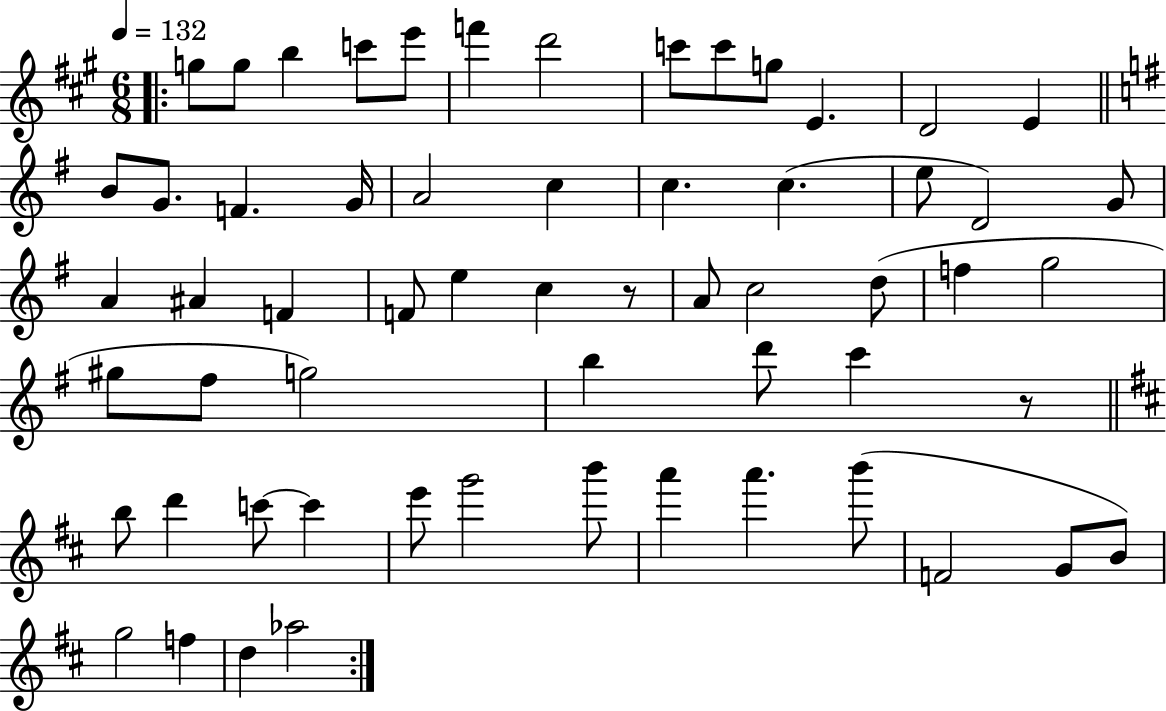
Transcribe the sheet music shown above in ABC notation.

X:1
T:
M:6/8
L:1/8
Q:1/4=132
K:A
|: =g =g b2 =c' e' | =f'2 d'4 | =c' =c' =g E3 | D4 E2 ||
K:G
B G3/2 =F3 G/2 | A4 c2 | c3 (c3 | e D4) G |
A2 ^A2 =F2 | =F e2 c2 z | A c4 (d | =f2 g4 |
^g f =g4) | b2 d' c'2 z ||
K:D
b d'2 =c'- =c'2 | e' g'4 b' | a'2 a'3 (b' | =F4 G B) |
g4 =f2 | d2 _a4 :|